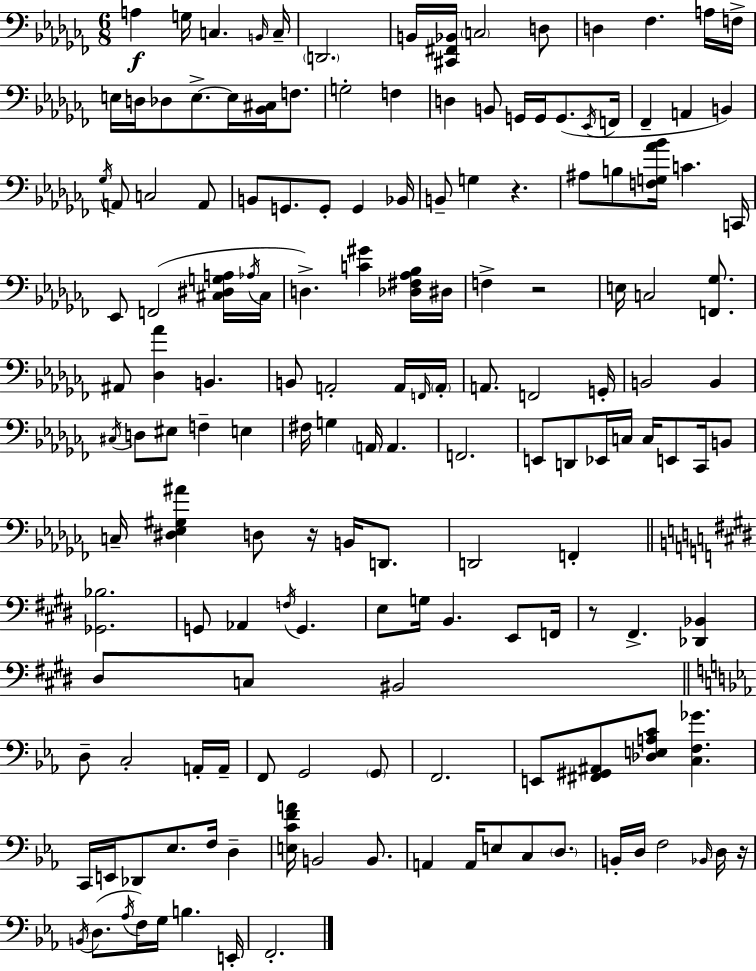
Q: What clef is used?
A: bass